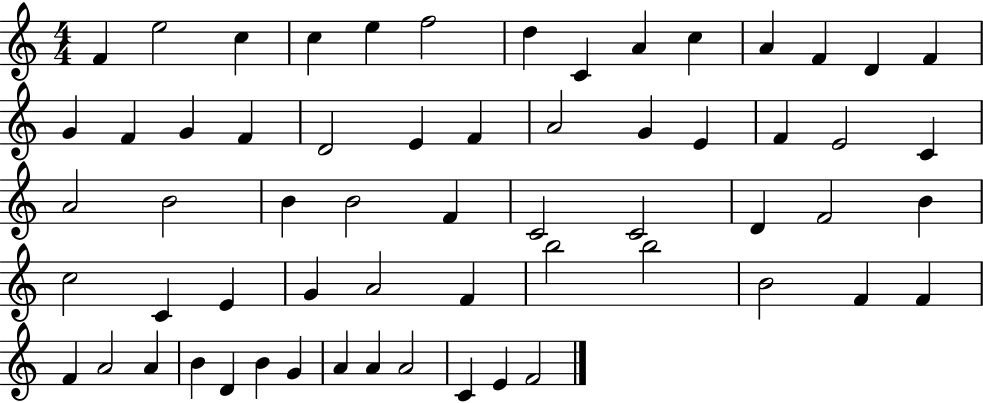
F4/q E5/h C5/q C5/q E5/q F5/h D5/q C4/q A4/q C5/q A4/q F4/q D4/q F4/q G4/q F4/q G4/q F4/q D4/h E4/q F4/q A4/h G4/q E4/q F4/q E4/h C4/q A4/h B4/h B4/q B4/h F4/q C4/h C4/h D4/q F4/h B4/q C5/h C4/q E4/q G4/q A4/h F4/q B5/h B5/h B4/h F4/q F4/q F4/q A4/h A4/q B4/q D4/q B4/q G4/q A4/q A4/q A4/h C4/q E4/q F4/h